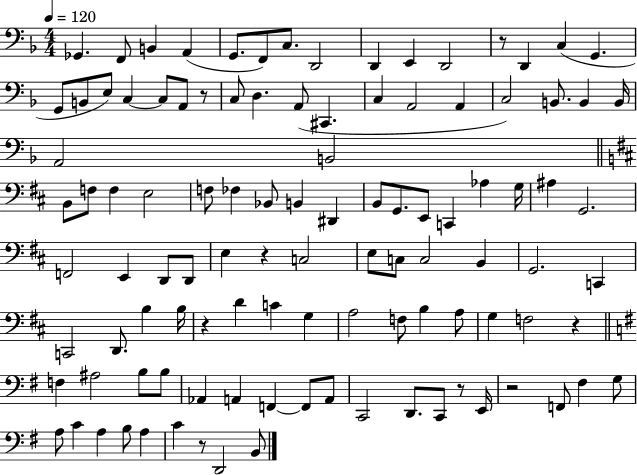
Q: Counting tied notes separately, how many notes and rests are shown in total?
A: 107